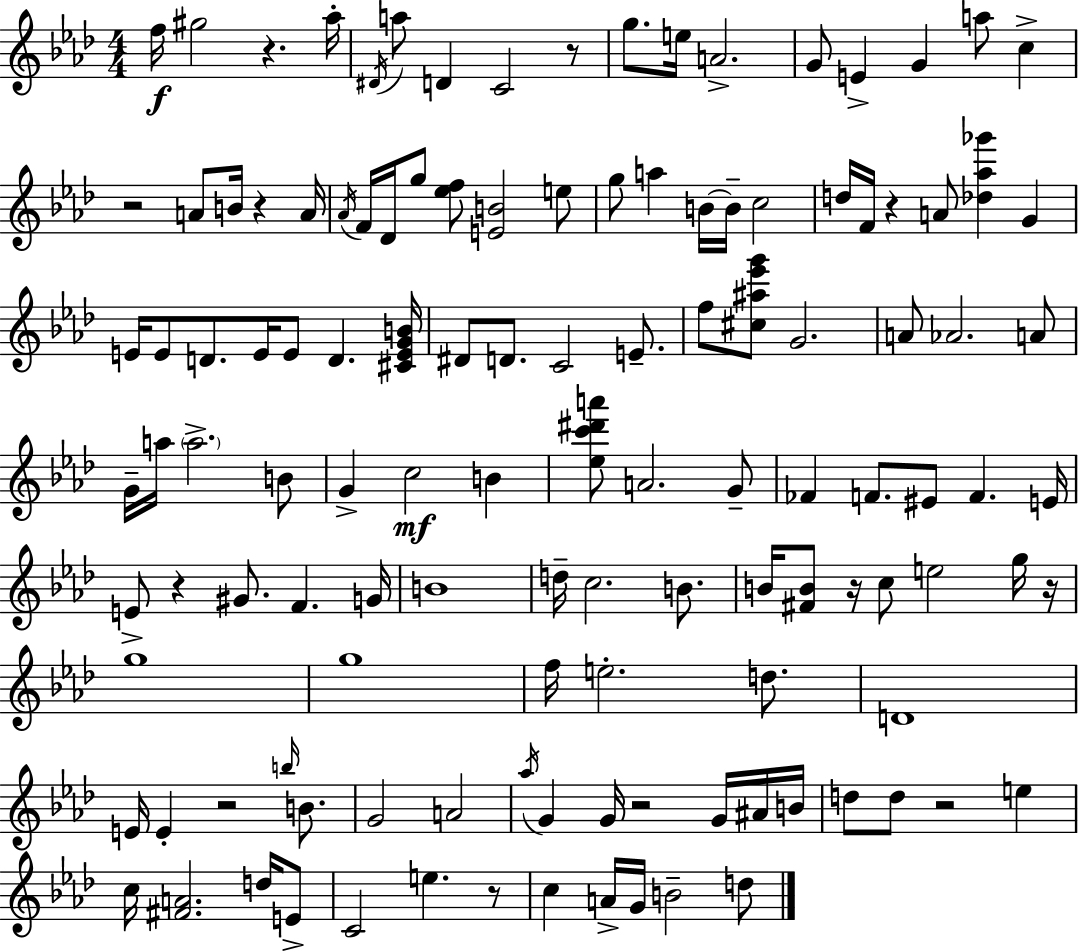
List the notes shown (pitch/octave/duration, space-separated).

F5/s G#5/h R/q. Ab5/s {D#4/s} A5/e D4/q C4/h R/e G5/e. E5/s A4/h. G4/e E4/q G4/q A5/e C5/q R/h A4/e B4/s R/q A4/s {Ab4/s} F4/s Db4/s G5/e [Eb5,F5]/e [E4,B4]/h E5/e G5/e A5/q B4/s B4/s C5/h D5/s F4/s R/q A4/e [Db5,Ab5,Gb6]/q G4/q E4/s E4/e D4/e. E4/s E4/e D4/q. [C#4,E4,G4,B4]/s D#4/e D4/e. C4/h E4/e. F5/e [C#5,A#5,Eb6,G6]/e G4/h. A4/e Ab4/h. A4/e G4/s A5/s A5/h. B4/e G4/q C5/h B4/q [Eb5,C6,D#6,A6]/e A4/h. G4/e Fb4/q F4/e. E#4/e F4/q. E4/s E4/e R/q G#4/e. F4/q. G4/s B4/w D5/s C5/h. B4/e. B4/s [F#4,B4]/e R/s C5/e E5/h G5/s R/s G5/w G5/w F5/s E5/h. D5/e. D4/w E4/s E4/q R/h {B5/s} B4/e. G4/h A4/h {Ab5/s} G4/q G4/s R/h G4/s A#4/s B4/s D5/e D5/e R/h E5/q C5/s [F#4,A4]/h. D5/s E4/e C4/h E5/q. R/e C5/q A4/s G4/s B4/h D5/e